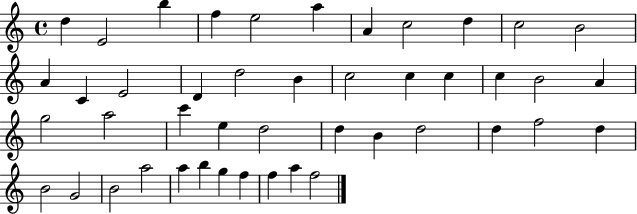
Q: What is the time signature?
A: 4/4